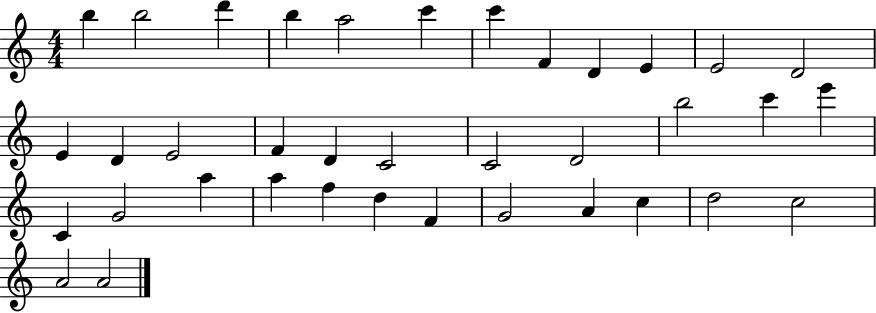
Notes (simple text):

B5/q B5/h D6/q B5/q A5/h C6/q C6/q F4/q D4/q E4/q E4/h D4/h E4/q D4/q E4/h F4/q D4/q C4/h C4/h D4/h B5/h C6/q E6/q C4/q G4/h A5/q A5/q F5/q D5/q F4/q G4/h A4/q C5/q D5/h C5/h A4/h A4/h